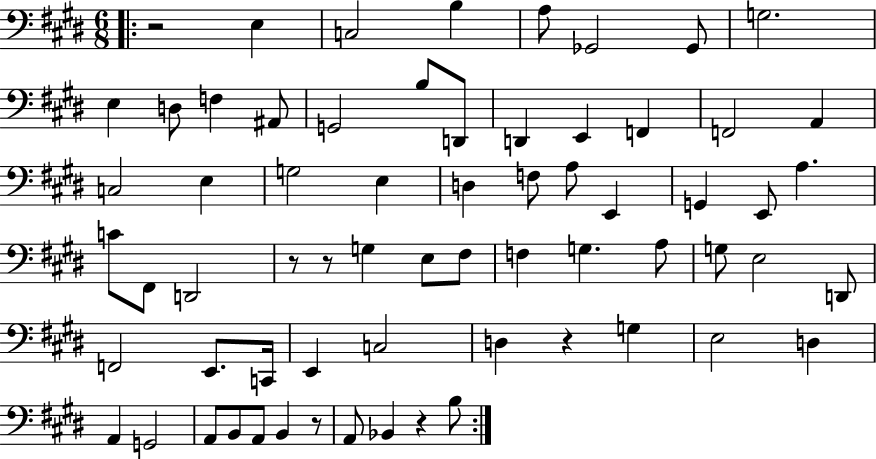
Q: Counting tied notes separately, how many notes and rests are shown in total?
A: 66